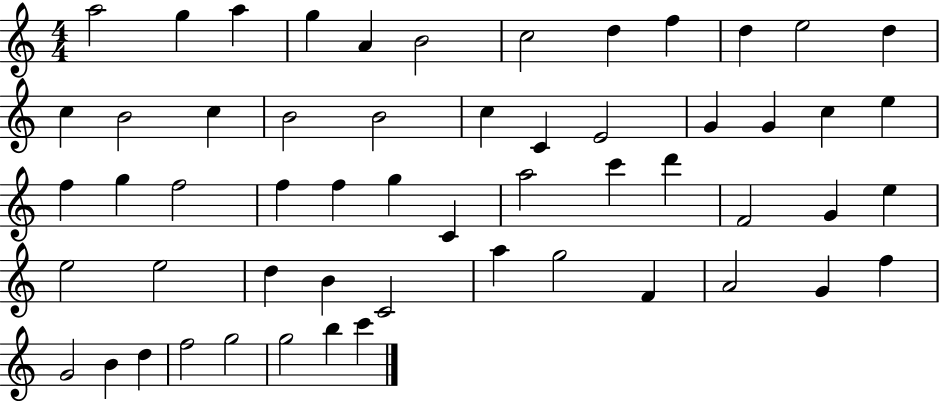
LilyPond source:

{
  \clef treble
  \numericTimeSignature
  \time 4/4
  \key c \major
  a''2 g''4 a''4 | g''4 a'4 b'2 | c''2 d''4 f''4 | d''4 e''2 d''4 | \break c''4 b'2 c''4 | b'2 b'2 | c''4 c'4 e'2 | g'4 g'4 c''4 e''4 | \break f''4 g''4 f''2 | f''4 f''4 g''4 c'4 | a''2 c'''4 d'''4 | f'2 g'4 e''4 | \break e''2 e''2 | d''4 b'4 c'2 | a''4 g''2 f'4 | a'2 g'4 f''4 | \break g'2 b'4 d''4 | f''2 g''2 | g''2 b''4 c'''4 | \bar "|."
}